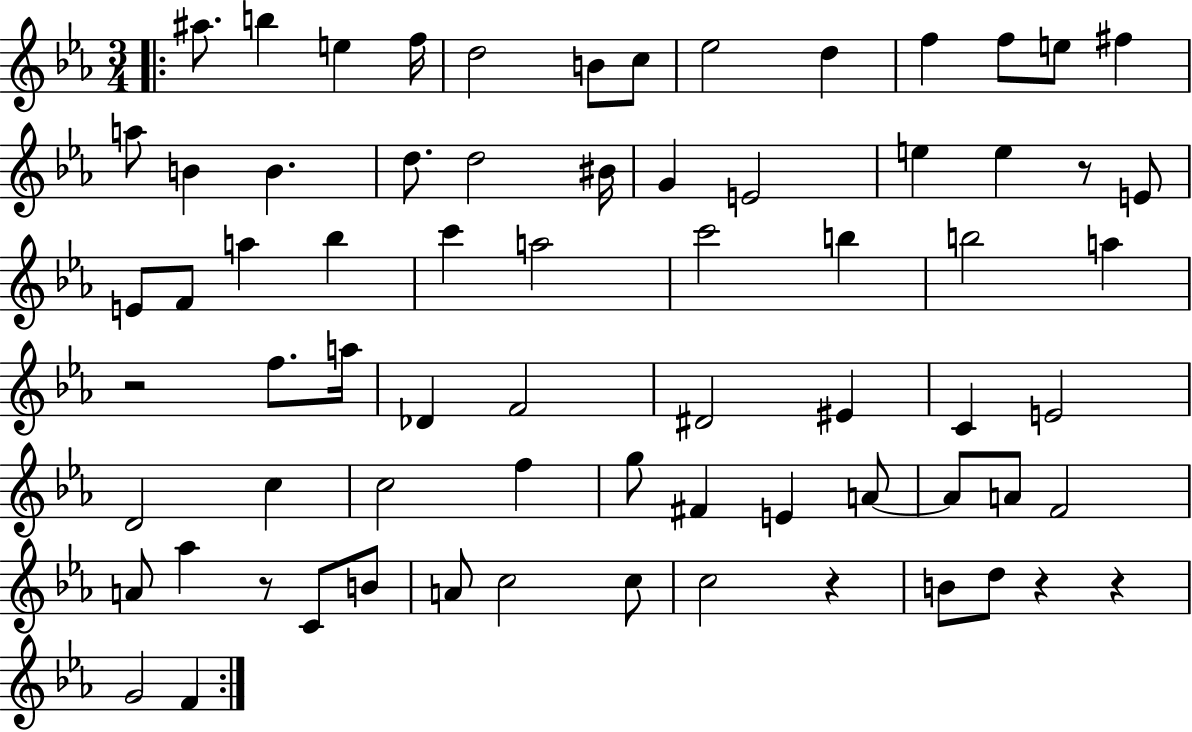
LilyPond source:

{
  \clef treble
  \numericTimeSignature
  \time 3/4
  \key ees \major
  \repeat volta 2 { \bar ".|:" ais''8. b''4 e''4 f''16 | d''2 b'8 c''8 | ees''2 d''4 | f''4 f''8 e''8 fis''4 | \break a''8 b'4 b'4. | d''8. d''2 bis'16 | g'4 e'2 | e''4 e''4 r8 e'8 | \break e'8 f'8 a''4 bes''4 | c'''4 a''2 | c'''2 b''4 | b''2 a''4 | \break r2 f''8. a''16 | des'4 f'2 | dis'2 eis'4 | c'4 e'2 | \break d'2 c''4 | c''2 f''4 | g''8 fis'4 e'4 a'8~ | a'8 a'8 f'2 | \break a'8 aes''4 r8 c'8 b'8 | a'8 c''2 c''8 | c''2 r4 | b'8 d''8 r4 r4 | \break g'2 f'4 | }
}